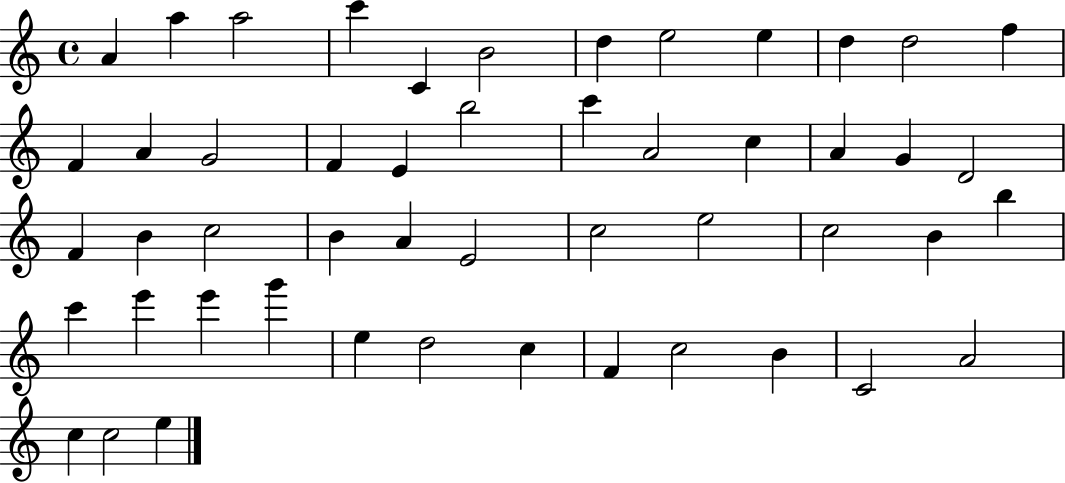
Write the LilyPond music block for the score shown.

{
  \clef treble
  \time 4/4
  \defaultTimeSignature
  \key c \major
  a'4 a''4 a''2 | c'''4 c'4 b'2 | d''4 e''2 e''4 | d''4 d''2 f''4 | \break f'4 a'4 g'2 | f'4 e'4 b''2 | c'''4 a'2 c''4 | a'4 g'4 d'2 | \break f'4 b'4 c''2 | b'4 a'4 e'2 | c''2 e''2 | c''2 b'4 b''4 | \break c'''4 e'''4 e'''4 g'''4 | e''4 d''2 c''4 | f'4 c''2 b'4 | c'2 a'2 | \break c''4 c''2 e''4 | \bar "|."
}